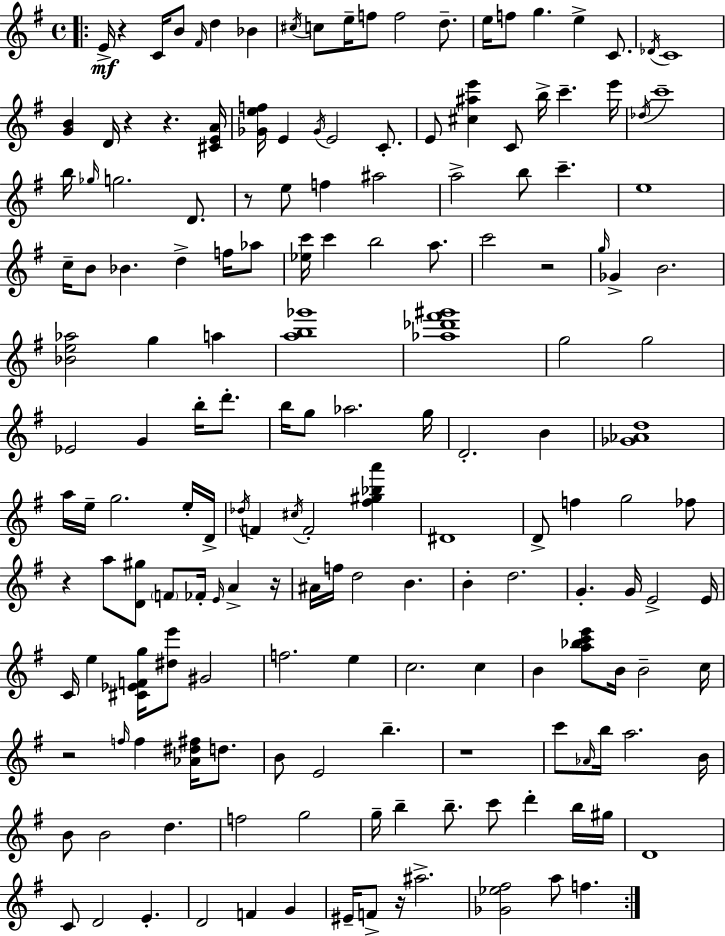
{
  \clef treble
  \time 4/4
  \defaultTimeSignature
  \key e \minor
  \repeat volta 2 { \bar ".|:" e'16->\mf r4 c'16 b'8 \grace { fis'16 } d''4 bes'4 | \acciaccatura { cis''16 } c''8 e''16-- f''8 f''2 d''8.-- | e''16 f''8 g''4. e''4-> c'8. | \acciaccatura { des'16 } c'1 | \break <g' b'>4 d'16 r4 r4. <cis' e' a'>16 | <ges' e'' f''>16 e'4 \acciaccatura { ges'16 } e'2 c'8.-. | e'8 <cis'' ais'' e'''>4 c'8 b''16-> c'''4.-- e'''16 | \acciaccatura { des''16 } c'''1-- | \break b''16 \grace { ges''16 } g''2. d'8. | r8 e''8 f''4 ais''2 | a''2-> b''8 c'''4.-- | e''1 | \break c''16-- b'8 bes'4. d''4-> f''16 aes''8 | <ees'' c'''>16 c'''4 b''2 a''8. | c'''2 r2 | \grace { g''16 } ges'4-> b'2. | \break <bes' e'' aes''>2 g''4 a''4 | <a'' b'' ges'''>1 | <aes'' des''' fis''' gis'''>1 | g''2 g''2 | \break ees'2 g'4 b''16-. d'''8.-. | b''16 g''8 aes''2. g''16 | d'2.-. b'4 | <ges' aes' d''>1 | \break a''16 e''16-- g''2. e''16-. d'16-> | \acciaccatura { des''16 } f'4 \acciaccatura { cis''16 } f'2-. <fis'' gis'' bes'' a'''>4 | dis'1 | d'8-> f''4 g''2 fes''8 | \break r4 a''8 <d' gis''>8 \parenthesize f'8 fes'16-. \grace { e'16 } a'4-> r16 | ais'16 f''16 d''2 b'4. | b'4-. d''2. | g'4.-. g'16 e'2-> e'16 | \break c'16 e''4 <cis' ees' f' g''>16 <dis'' e'''>8 gis'2 | f''2. e''4 | c''2. c''4 | b'4 <a'' bes'' c''' e'''>8 b'16 b'2-- c''16 | \break r2 \grace { f''16 } f''4 <aes' dis'' fis''>16 d''8. | b'8 e'2 b''4.-- | r1 | c'''8 \grace { aes'16 } b''16 a''2. b'16 | \break b'8 b'2 d''4. | f''2 g''2 | g''16-- b''4-- b''8.-- c'''8 d'''4-. b''16 gis''16 | d'1 | \break c'8 d'2 e'4.-. | d'2 f'4 g'4 | eis'16-- f'8-> r16 ais''2.-> | <ges' ees'' fis''>2 a''8 f''4. | \break }
}